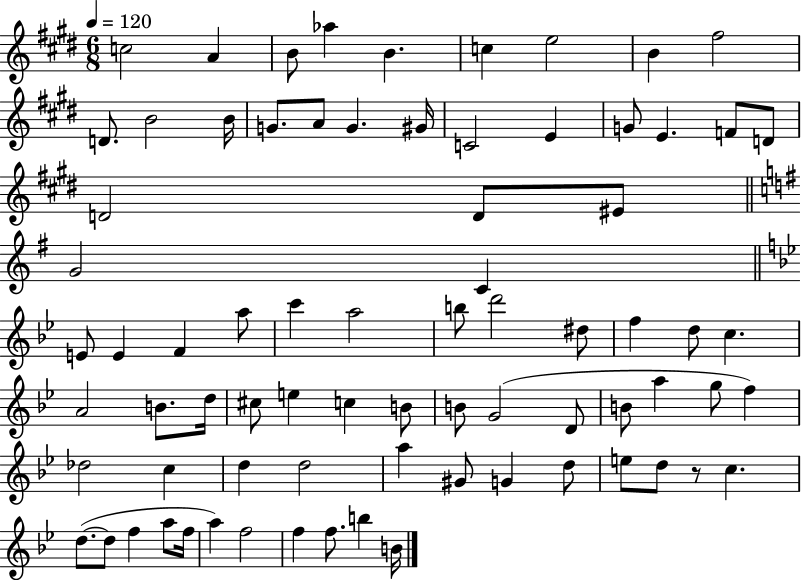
{
  \clef treble
  \numericTimeSignature
  \time 6/8
  \key e \major
  \tempo 4 = 120
  c''2 a'4 | b'8 aes''4 b'4. | c''4 e''2 | b'4 fis''2 | \break d'8. b'2 b'16 | g'8. a'8 g'4. gis'16 | c'2 e'4 | g'8 e'4. f'8 d'8 | \break d'2 d'8 eis'8 | \bar "||" \break \key g \major g'2 c'4 | \bar "||" \break \key bes \major e'8 e'4 f'4 a''8 | c'''4 a''2 | b''8 d'''2 dis''8 | f''4 d''8 c''4. | \break a'2 b'8. d''16 | cis''8 e''4 c''4 b'8 | b'8 g'2( d'8 | b'8 a''4 g''8 f''4) | \break des''2 c''4 | d''4 d''2 | a''4 gis'8 g'4 d''8 | e''8 d''8 r8 c''4. | \break d''8.~( d''8 f''4 a''8 f''16 | a''4) f''2 | f''4 f''8. b''4 b'16 | \bar "|."
}